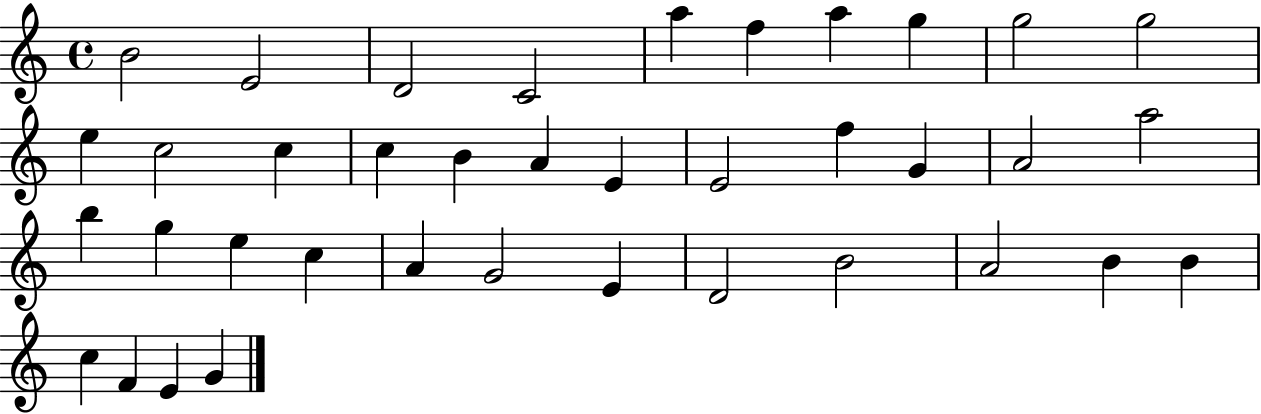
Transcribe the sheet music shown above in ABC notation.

X:1
T:
M:C
L:1/8
K:C
B4 E4 | D4 C4 | a2 f2 a2 g2 | g4 g4 |
e2 c4 c2 | c2 B2 A2 E2 | E4 f2 G2 | A4 a4 |
b2 g2 e2 c2 | A2 G4 E2 | D4 B4 | A4 B2 B2 |
c2 F2 E2 G2 |]